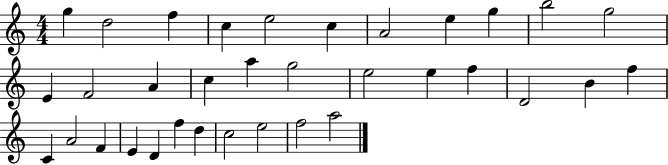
{
  \clef treble
  \numericTimeSignature
  \time 4/4
  \key c \major
  g''4 d''2 f''4 | c''4 e''2 c''4 | a'2 e''4 g''4 | b''2 g''2 | \break e'4 f'2 a'4 | c''4 a''4 g''2 | e''2 e''4 f''4 | d'2 b'4 f''4 | \break c'4 a'2 f'4 | e'4 d'4 f''4 d''4 | c''2 e''2 | f''2 a''2 | \break \bar "|."
}